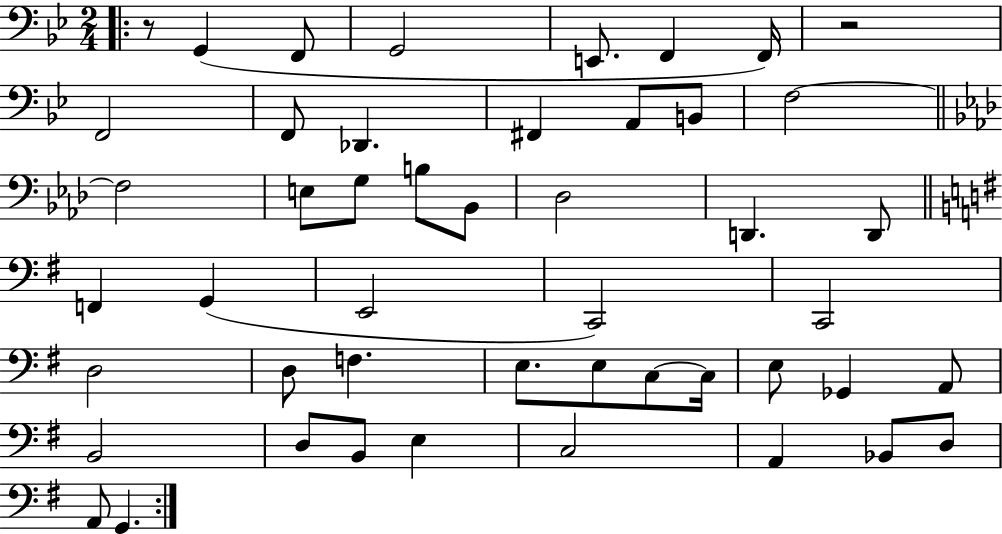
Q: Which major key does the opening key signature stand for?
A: Bb major